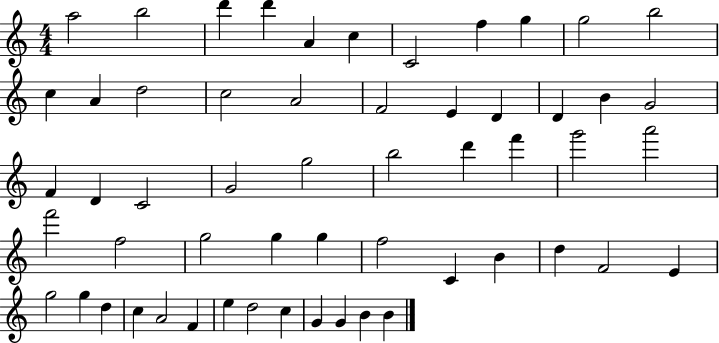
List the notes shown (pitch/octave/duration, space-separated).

A5/h B5/h D6/q D6/q A4/q C5/q C4/h F5/q G5/q G5/h B5/h C5/q A4/q D5/h C5/h A4/h F4/h E4/q D4/q D4/q B4/q G4/h F4/q D4/q C4/h G4/h G5/h B5/h D6/q F6/q G6/h A6/h F6/h F5/h G5/h G5/q G5/q F5/h C4/q B4/q D5/q F4/h E4/q G5/h G5/q D5/q C5/q A4/h F4/q E5/q D5/h C5/q G4/q G4/q B4/q B4/q